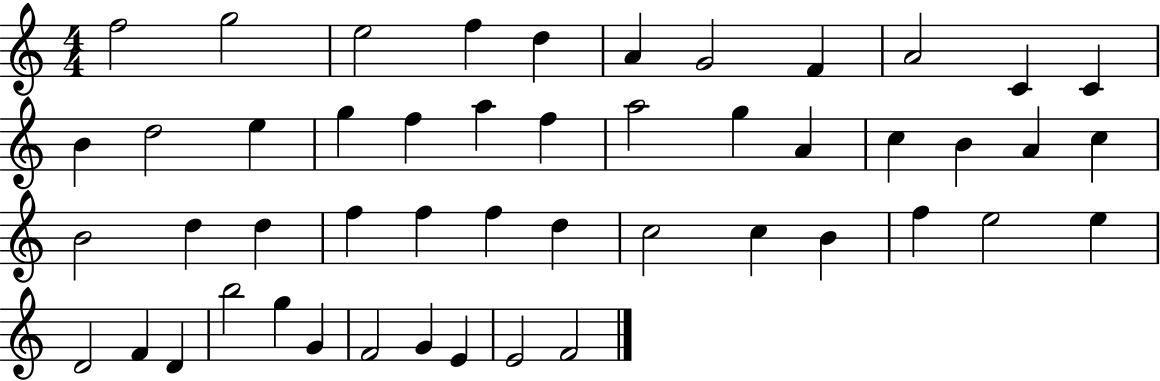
X:1
T:
M:4/4
L:1/8
K:C
f4 g4 | e4 f2 d2 | A2 G4 F2 | A4 C2 C2 |
B2 d4 e2 | g2 f2 a2 f2 | a4 g2 A2 | c2 B2 A2 c2 |
B4 d2 d2 | f2 f2 f2 d2 | c4 c2 B2 | f2 e4 e2 |
D4 F2 D2 | b4 g2 G2 | F4 G2 E2 | E4 F4 |]